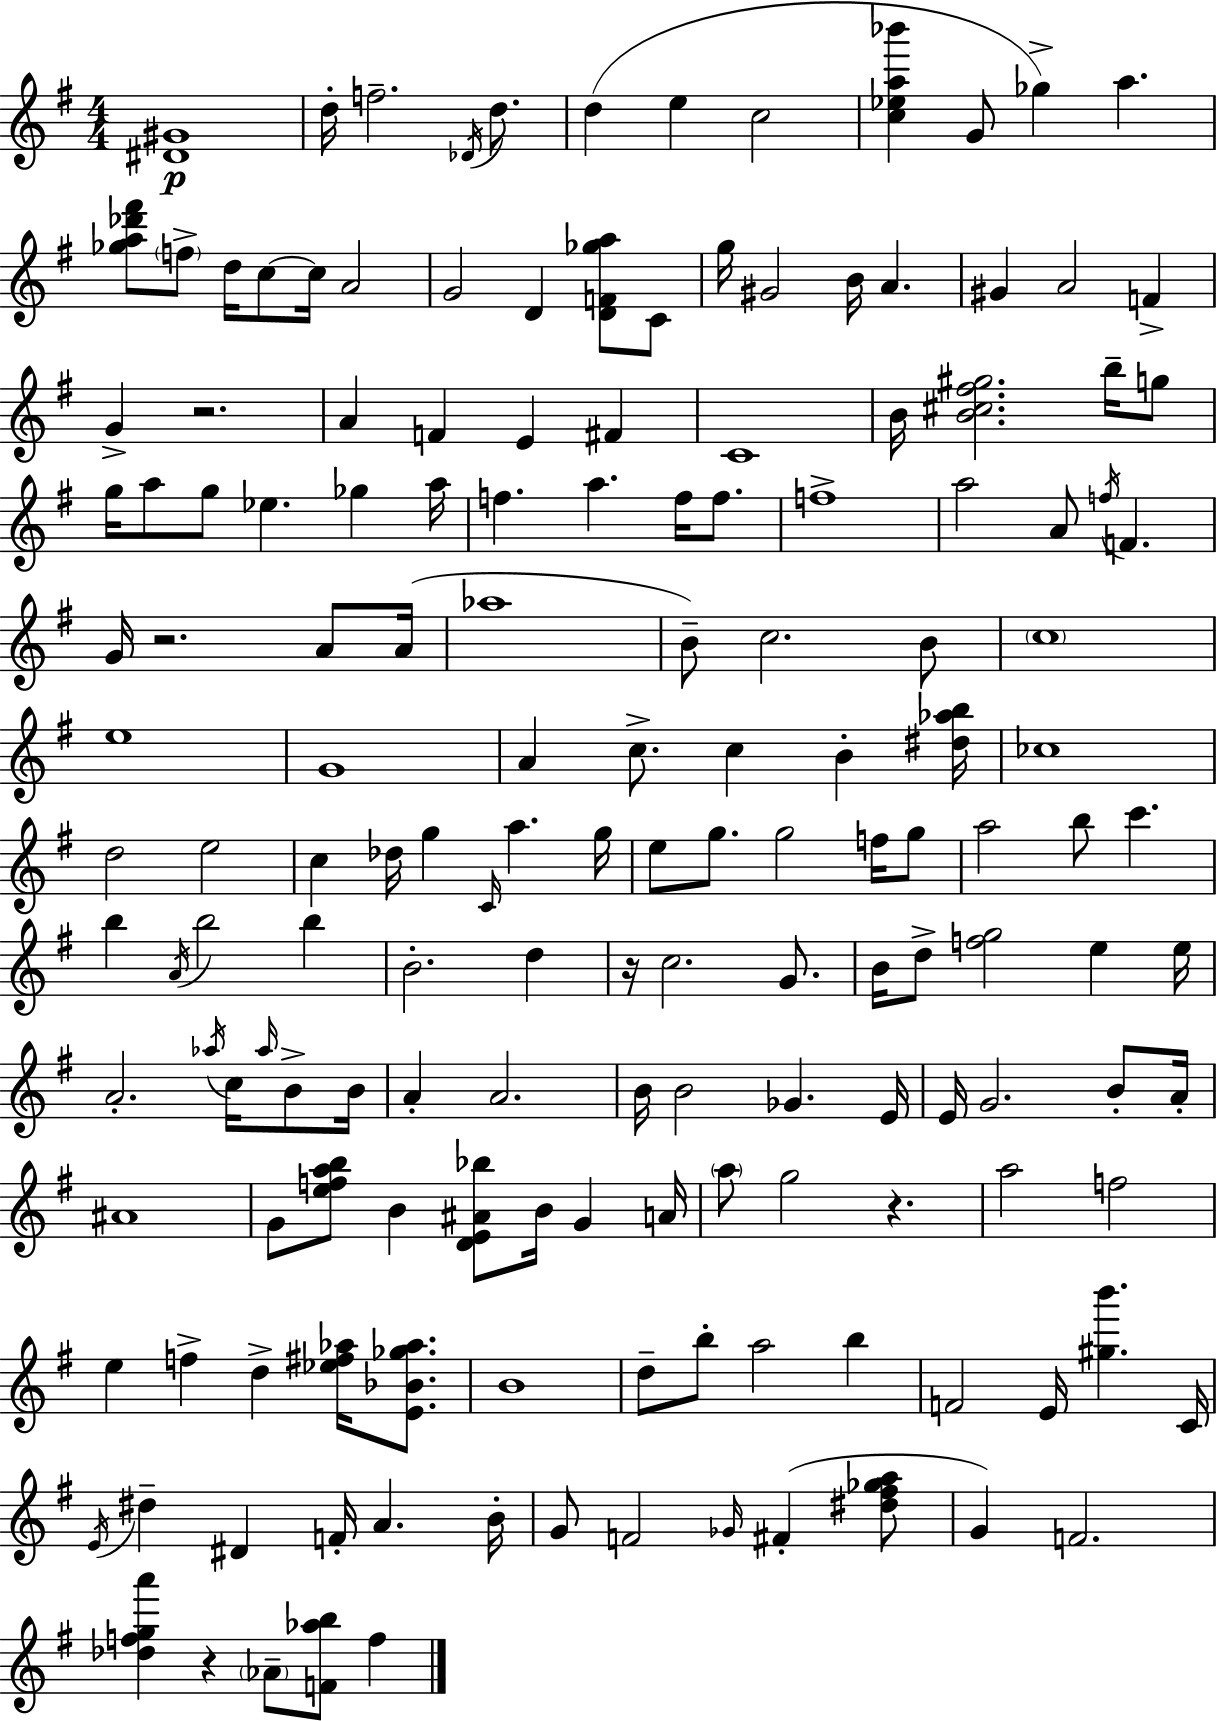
{
  \clef treble
  \numericTimeSignature
  \time 4/4
  \key g \major
  <dis' gis'>1\p | d''16-. f''2.-- \acciaccatura { des'16 } d''8. | d''4( e''4 c''2 | <c'' ees'' a'' bes'''>4 g'8 ges''4->) a''4. | \break <ges'' a'' des''' fis'''>8 \parenthesize f''8-> d''16 c''8~ c''16 a'2 | g'2 d'4 <d' f' ges'' a''>8 c'8 | g''16 gis'2 b'16 a'4. | gis'4 a'2 f'4-> | \break g'4-> r2. | a'4 f'4 e'4 fis'4 | c'1 | b'16 <b' cis'' fis'' gis''>2. b''16-- g''8 | \break g''16 a''8 g''8 ees''4. ges''4 a''16 | f''4. a''4. f''16 f''8. | f''1-> | a''2 a'8 \acciaccatura { f''16 } f'4. | \break g'16 r2. a'8 a'16( | aes''1 | b'8--) c''2. b'8 | \parenthesize c''1 | \break e''1 | g'1 | a'4 c''8.-> c''4 b'4-. <dis'' aes'' b''>16 | ces''1 | \break d''2 e''2 | c''4 des''16 g''4 \grace { c'16 } a''4. g''16 | e''8 g''8. g''2 f''16 g''8 | a''2 b''8 c'''4. | \break b''4 \acciaccatura { a'16 } b''2 b''4 | b'2.-. d''4 | r16 c''2. g'8. | b'16 d''8-> <f'' g''>2 e''4 e''16 | \break a'2.-. \acciaccatura { aes''16 } c''16 \grace { aes''16 } b'8-> b'16 | a'4-. a'2. | b'16 b'2 ges'4. e'16 | e'16 g'2. b'8-. a'16-. | \break ais'1 | g'8 <e'' f'' a'' b''>8 b'4 <d' e' ais' bes''>8 b'16 g'4 a'16 | \parenthesize a''8 g''2 r4. | a''2 f''2 | \break e''4 f''4-> d''4-> <ees'' fis'' aes''>16 <e' bes' ges'' aes''>8. | b'1 | d''8-- b''8-. a''2 b''4 | f'2 e'16 <gis'' b'''>4. c'16 | \break \acciaccatura { e'16 } dis''4-- dis'4 f'16-. a'4. b'16-. | g'8 f'2 \grace { ges'16 }( fis'4-. <dis'' fis'' ges'' a''>8 | g'4) f'2. | <des'' f'' g'' a'''>4 r4 \parenthesize aes'8-- <f' aes'' b''>8 f''4 | \break \bar "|."
}